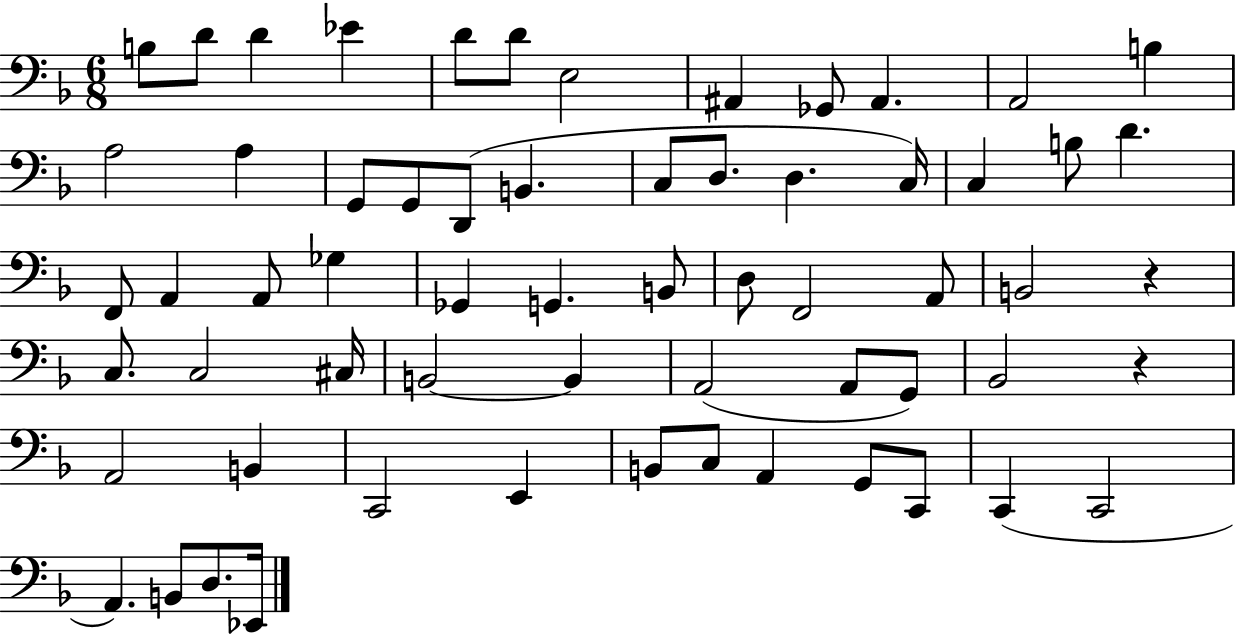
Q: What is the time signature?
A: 6/8